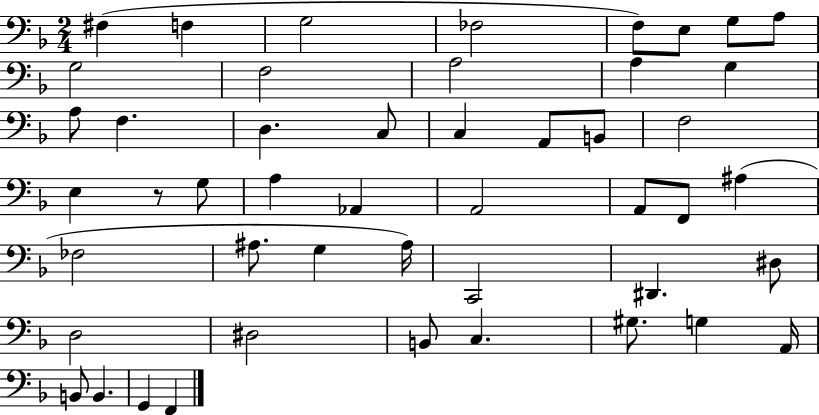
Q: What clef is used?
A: bass